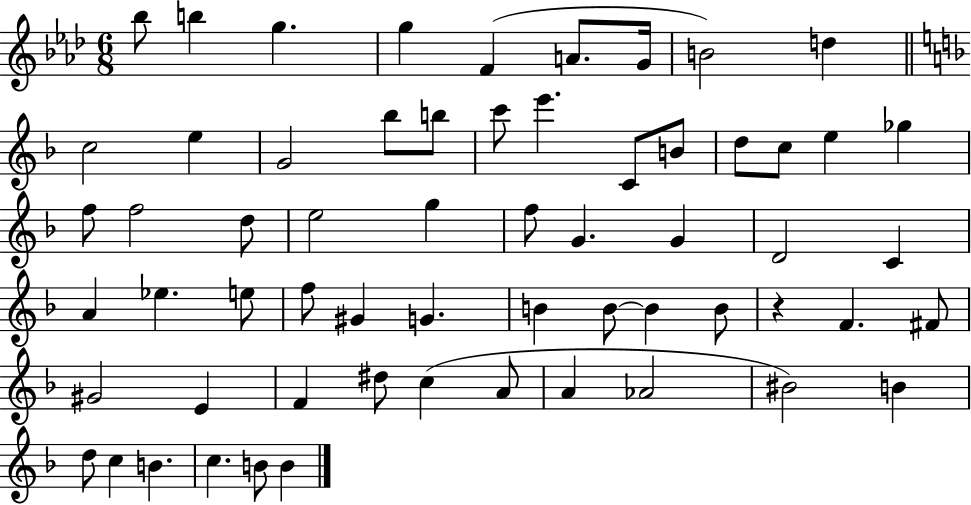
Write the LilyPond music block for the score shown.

{
  \clef treble
  \numericTimeSignature
  \time 6/8
  \key aes \major
  bes''8 b''4 g''4. | g''4 f'4( a'8. g'16 | b'2) d''4 | \bar "||" \break \key f \major c''2 e''4 | g'2 bes''8 b''8 | c'''8 e'''4. c'8 b'8 | d''8 c''8 e''4 ges''4 | \break f''8 f''2 d''8 | e''2 g''4 | f''8 g'4. g'4 | d'2 c'4 | \break a'4 ees''4. e''8 | f''8 gis'4 g'4. | b'4 b'8~ b'4 b'8 | r4 f'4. fis'8 | \break gis'2 e'4 | f'4 dis''8 c''4( a'8 | a'4 aes'2 | bis'2) b'4 | \break d''8 c''4 b'4. | c''4. b'8 b'4 | \bar "|."
}